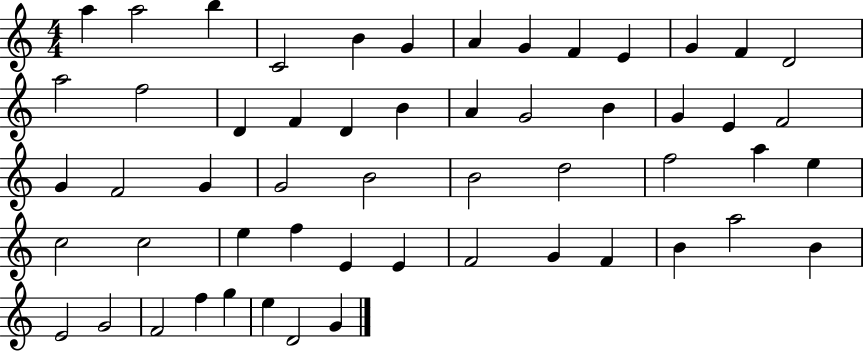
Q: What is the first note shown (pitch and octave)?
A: A5